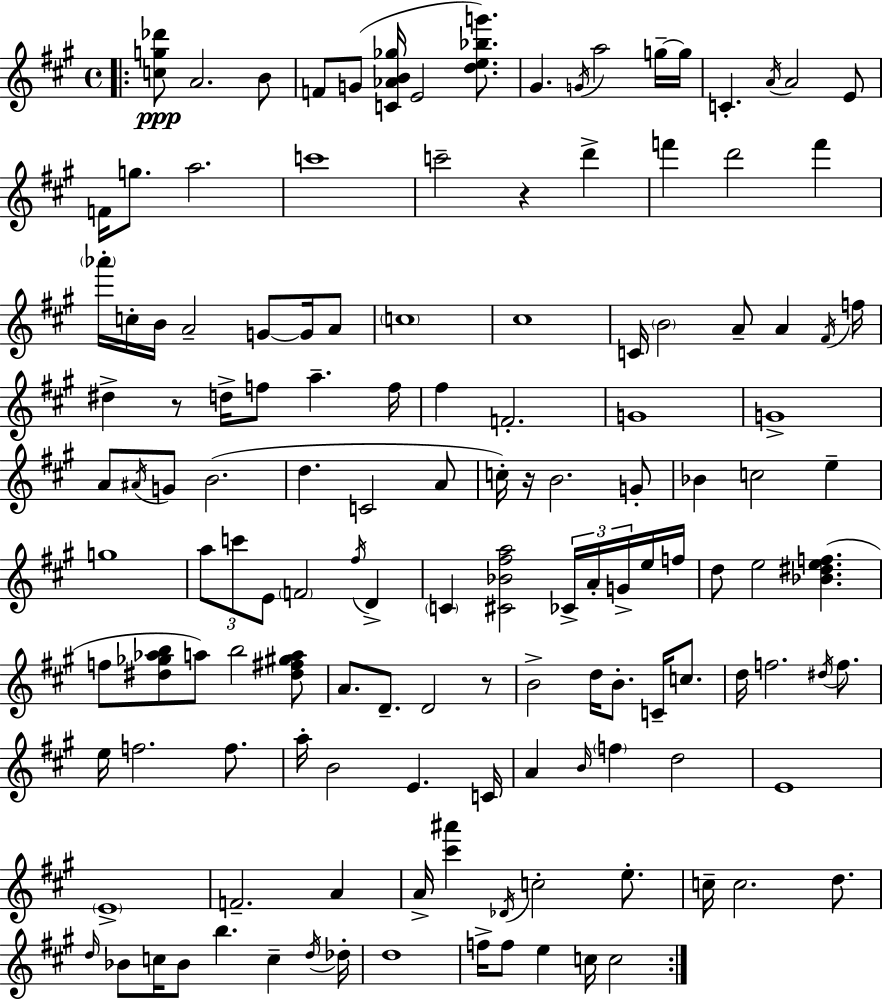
X:1
T:
M:C
L:1/8
K:A
|: !ppp![=c=g_d'] A6 B | =F (=G [=C_AB_g]/2 E4 [de_b=g']3/2) | G3 {/=G/2} a4 !tenuto!=g/2- =g/2 | .=C3 {/A/2} A4 E |
=F/2 =g3/2 a6 | =c'8 | !tenuto!=c'4 z2 !accent!d'2 | =f'2 d'4 =f'2 |
._a'/2 .=c/2 B/2 !tenuto!=A4 =G- =G/2 =A | =c8 | c8 | =C/2 B4 !tenuto!A A2 {/F/2} =f/2 |
!accent!^d2 z !accent!=d/2 =f !tenuto!a3 =f/2 | f2 .=F6 | =G8 | !accent!=G8 |
A {/^A/2} =G (B6 | d3 =C4 A | .=c/2) z/2 B6 .=G | _B2 =c4 !tenuto!e2 |
=g8 | (3a =c' E =F4 {/^f/2} !accent!D2 | =C2 [^C_Bfa]4 (3!accent!_C/2 .A/2 !accent!=G/2 e/2 =f/2 | d e4 ([_B^de=f]3 |
=f [^d_g_ab] =a) b4 [^d^f^g=a] | A3/2 !tenuto!D3/2 D4 z | !accent!B4 d/2 .B3/2 !tenuto!=C/2 =c3/2 | d/2 =f6 {/^d/2} =f3/2 |
e/2 =f6 =f3/2 | .a/2 B4 E3 =C/2 | A2 {B/2} =f2 d4 | E8 |
!accent!E8 | !tenuto!=F6 A2 | !accent!A/2 [c'^a']2 {/_D/2} .=c4 .e3/2 | !tenuto!=c/2 =c6 d3/2 |
{d/2} _B =c/2 _B =b3 !tenuto!=c2 {/d/2} ._d/2 | d8 | !accent!=f/2 =f e2 =c/2 =c4 :|